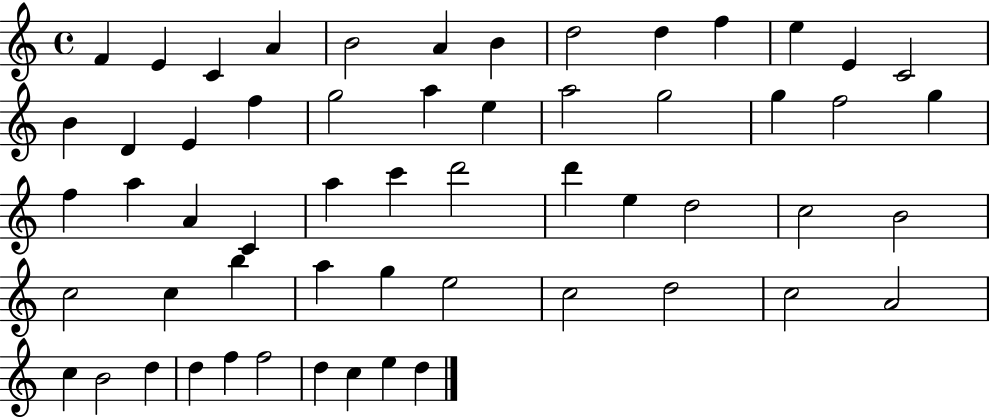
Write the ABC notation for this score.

X:1
T:
M:C
L:1/8
K:C
F2 E2 C2 A2 | B4 A2 B2 | d4 d2 f2 | e2 E2 C4 |
B2 D2 E2 f2 | g4 a2 e2 | a4 g4 | g2 f4 g2 |
f2 a2 A2 C2 | a2 c'2 d'4 | d'2 e2 d4 | c4 B4 |
c4 c2 b2 | a2 g2 e4 | c4 d4 | c4 A4 |
c2 B4 d2 | d2 f2 f4 | d2 c2 e2 d2 |]